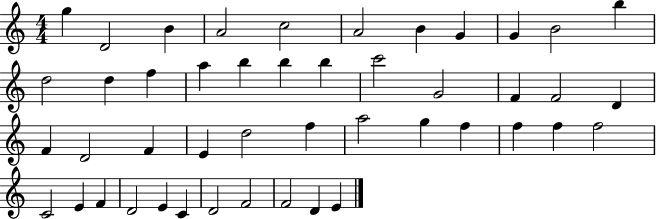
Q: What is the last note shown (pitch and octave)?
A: E4